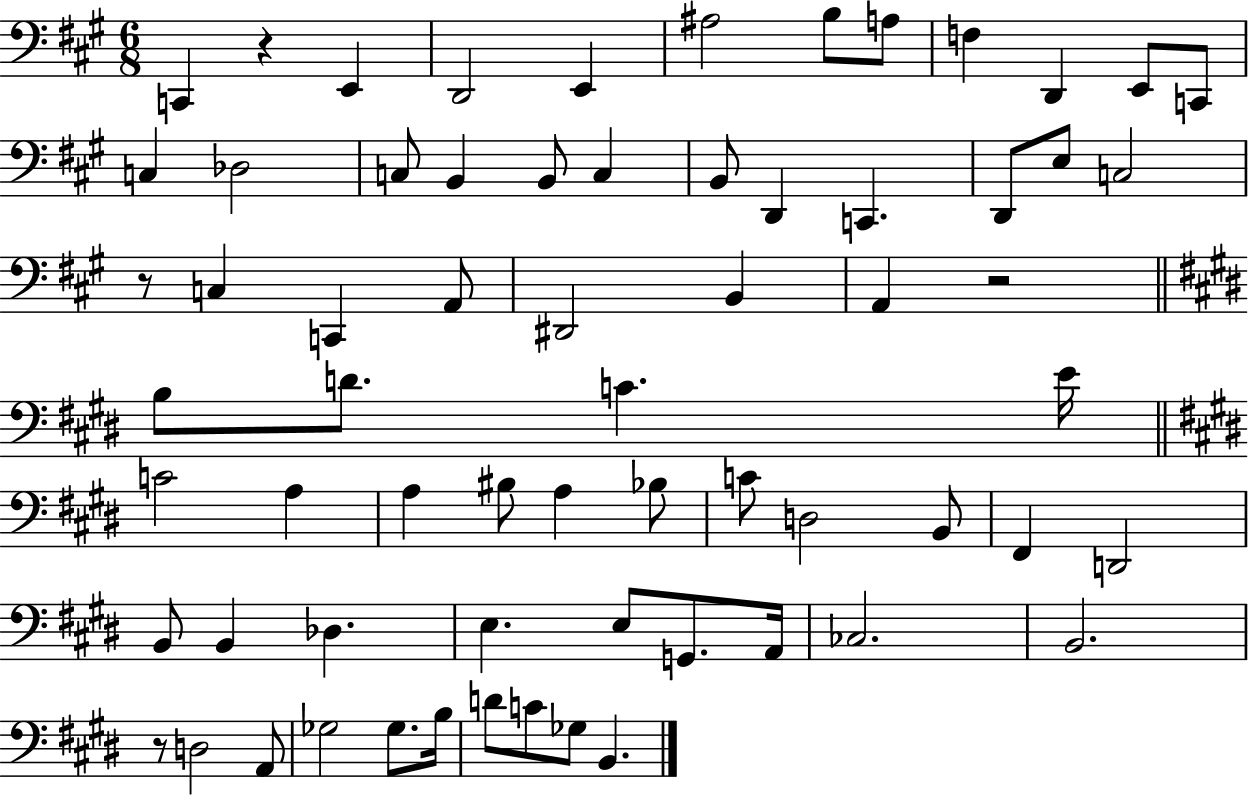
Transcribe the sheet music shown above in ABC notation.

X:1
T:
M:6/8
L:1/8
K:A clef=bass
=C,,2 z2 E,,2 | D,,4 E,,2 | ^A,4 B, =A, | =F,2 D,,2 E,, =C,, |
=C,2 _D,4 | =C, B,,2 B,, =C,2 | B,, D,,2 =C,,3 | D,, E, =C,4 |
z =C,2 =C,,2 A,, | ^D,,4 B,,2 | A,,2 z4 ||
K:E clef=bass
B, =D3/2 =C3 E/2 ||
K:E clef=bass
=C4 A,2 | A,2 ^B, A,2 _B, | =C =D,4 B,, | F,,2 =D,,4 |
B,, B,,2 _D,3 | E,3 E, =G,,3/2 A,,/2 | _C,6 | B,,6 |
z =D,4 A,, | _G,4 _G,3/2 B,/2 | =D =C _G, B,,3 |]